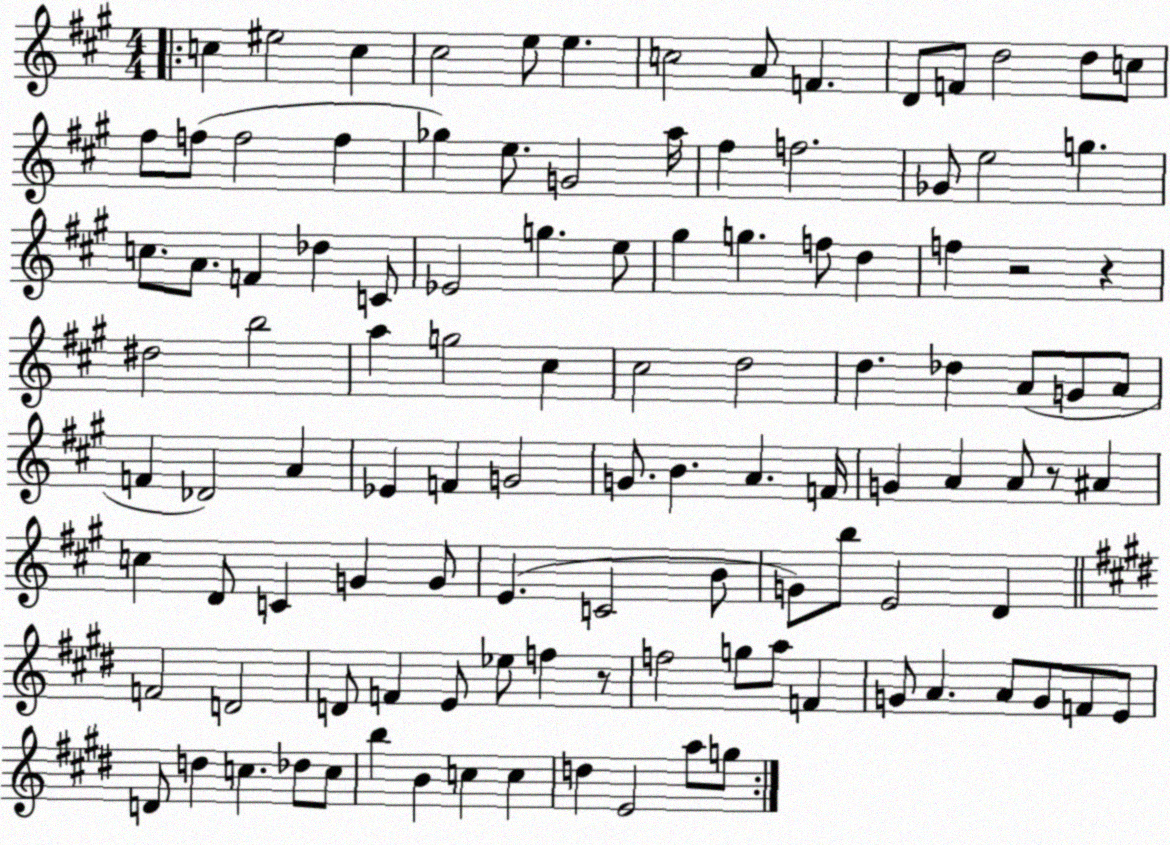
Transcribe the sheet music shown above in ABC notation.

X:1
T:
M:4/4
L:1/8
K:A
|: =c2 ^e4 =c2 | c4 e e3 | =c4 A =F3 | D =F d4 d =c |
f (=f =f4 =f2 | _g2) e3/2 =G4 a/2 | f2 =f6 | _G e4 =g3 |
=c3/2 A3/2 =F2 _d2 =C | _E4 =g3 =e | g2 =g3 =f d2 | =f2 z4 z2 |
^d4 b4 | a2 =g4 c2 | c4 d4 | d3 _d2 (A =G A |
=F2 _D4) A2 | _E2 =F2 =G4 | =G3/2 B3 A3 =F/2 | =G2 A2 A z ^A2 |
=c2 D =C2 =G2 =G | (E3 =C4 B | =G) b E4 D2 ||
K:E
=F4 =D4 | =D =F2 E _e =f2 z | =f4 =g a =F2 | =G A3 A =G =F E |
=D =d2 =c3 _d =c | b2 B2 =c2 =c2 | =d2 E4 a =g :|